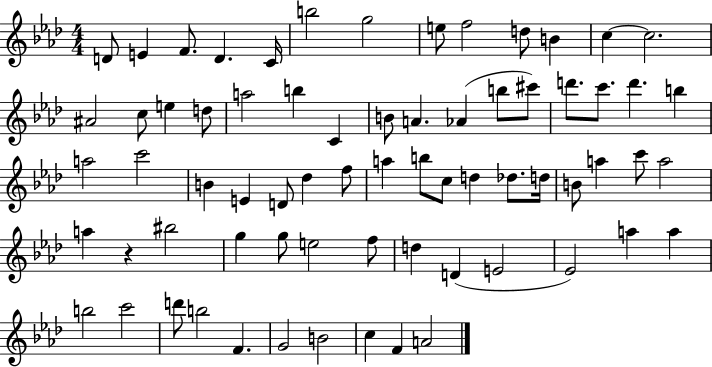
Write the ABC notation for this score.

X:1
T:
M:4/4
L:1/8
K:Ab
=D =E2 F3/2 =D3 C/2 | =b4 g4 | =e f4 =d =B2 | c2- c6 |
^A4 c =e2 =d | =a4 =b2 C2 | =B =A3 (_A2 =b ^c') | =d'3/2 c'3/2 =d'3 =b2 |
=a4 c'4 | =B2 =E2 =D _d2 f | =a2 =b c =d2 _d3/2 =d/2 | =B =a2 c' =a4 |
=a2 z2 ^b4 | g2 g =e4 f | =d2 (=D2 =E4 | E4) =a2 =a2 |
=b4 c'4 | =d' =b4 F3 | G4 =B4 | c2 F2 =A4 |]